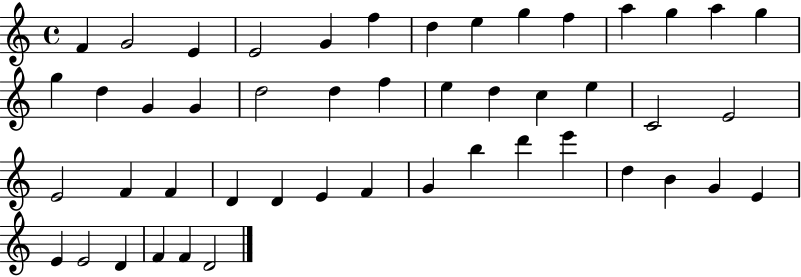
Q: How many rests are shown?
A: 0